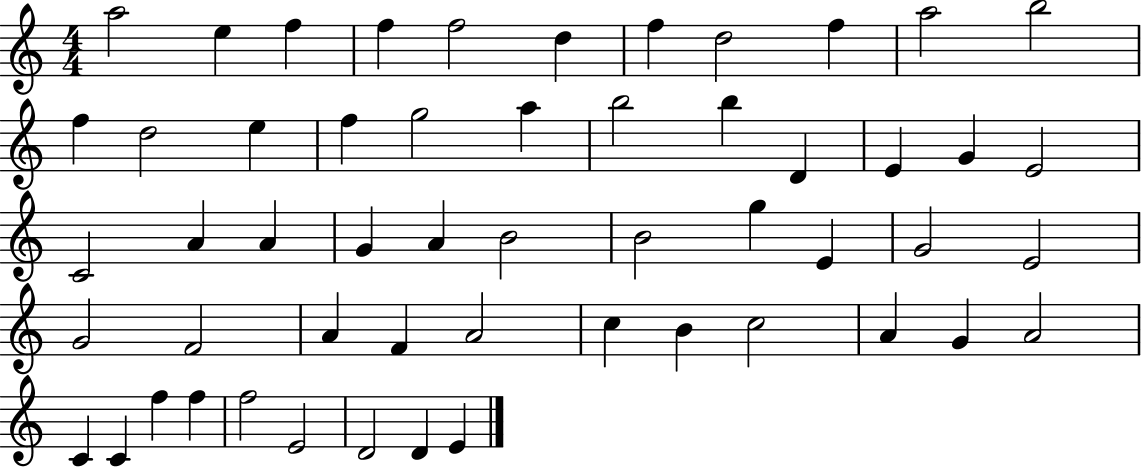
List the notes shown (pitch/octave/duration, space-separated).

A5/h E5/q F5/q F5/q F5/h D5/q F5/q D5/h F5/q A5/h B5/h F5/q D5/h E5/q F5/q G5/h A5/q B5/h B5/q D4/q E4/q G4/q E4/h C4/h A4/q A4/q G4/q A4/q B4/h B4/h G5/q E4/q G4/h E4/h G4/h F4/h A4/q F4/q A4/h C5/q B4/q C5/h A4/q G4/q A4/h C4/q C4/q F5/q F5/q F5/h E4/h D4/h D4/q E4/q